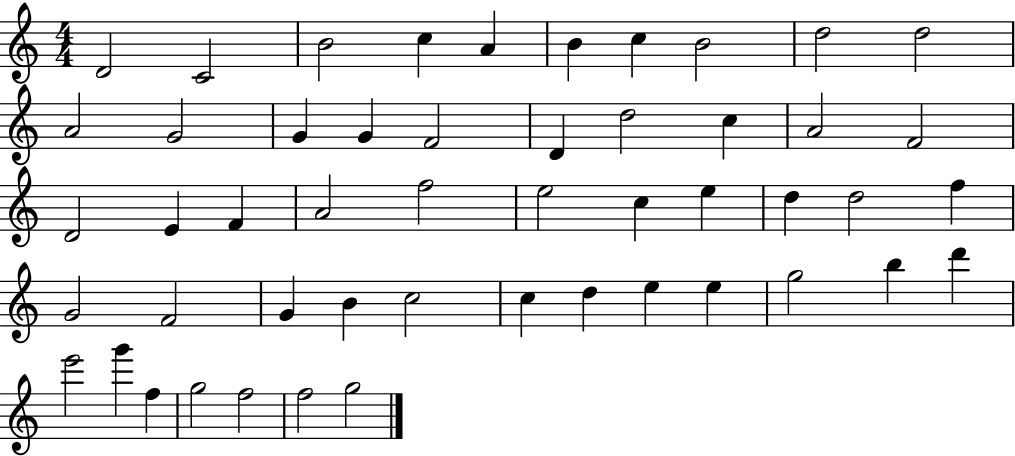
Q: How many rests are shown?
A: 0